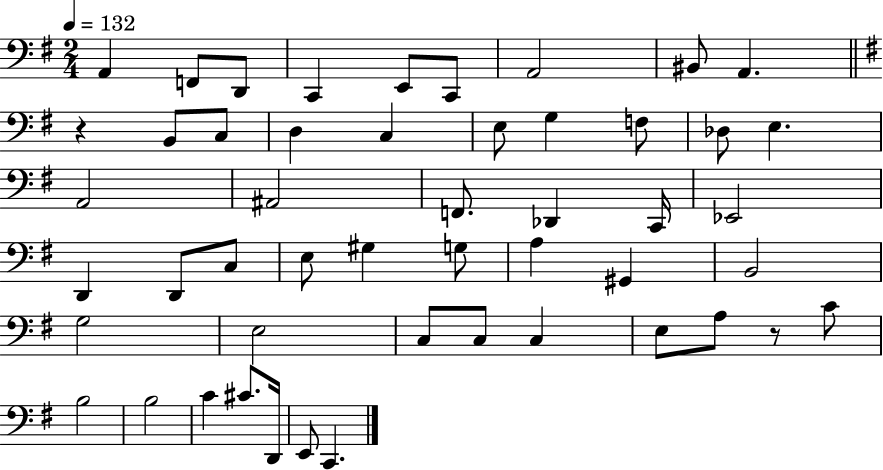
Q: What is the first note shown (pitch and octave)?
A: A2